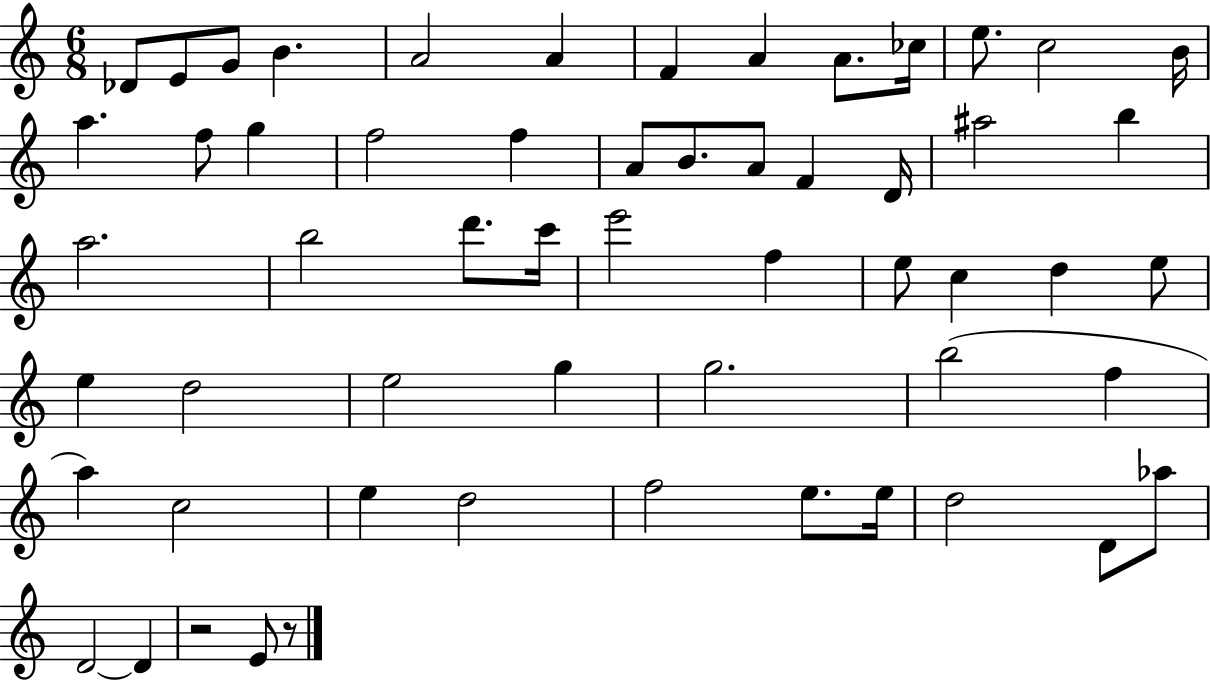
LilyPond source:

{
  \clef treble
  \numericTimeSignature
  \time 6/8
  \key c \major
  des'8 e'8 g'8 b'4. | a'2 a'4 | f'4 a'4 a'8. ces''16 | e''8. c''2 b'16 | \break a''4. f''8 g''4 | f''2 f''4 | a'8 b'8. a'8 f'4 d'16 | ais''2 b''4 | \break a''2. | b''2 d'''8. c'''16 | e'''2 f''4 | e''8 c''4 d''4 e''8 | \break e''4 d''2 | e''2 g''4 | g''2. | b''2( f''4 | \break a''4) c''2 | e''4 d''2 | f''2 e''8. e''16 | d''2 d'8 aes''8 | \break d'2~ d'4 | r2 e'8 r8 | \bar "|."
}